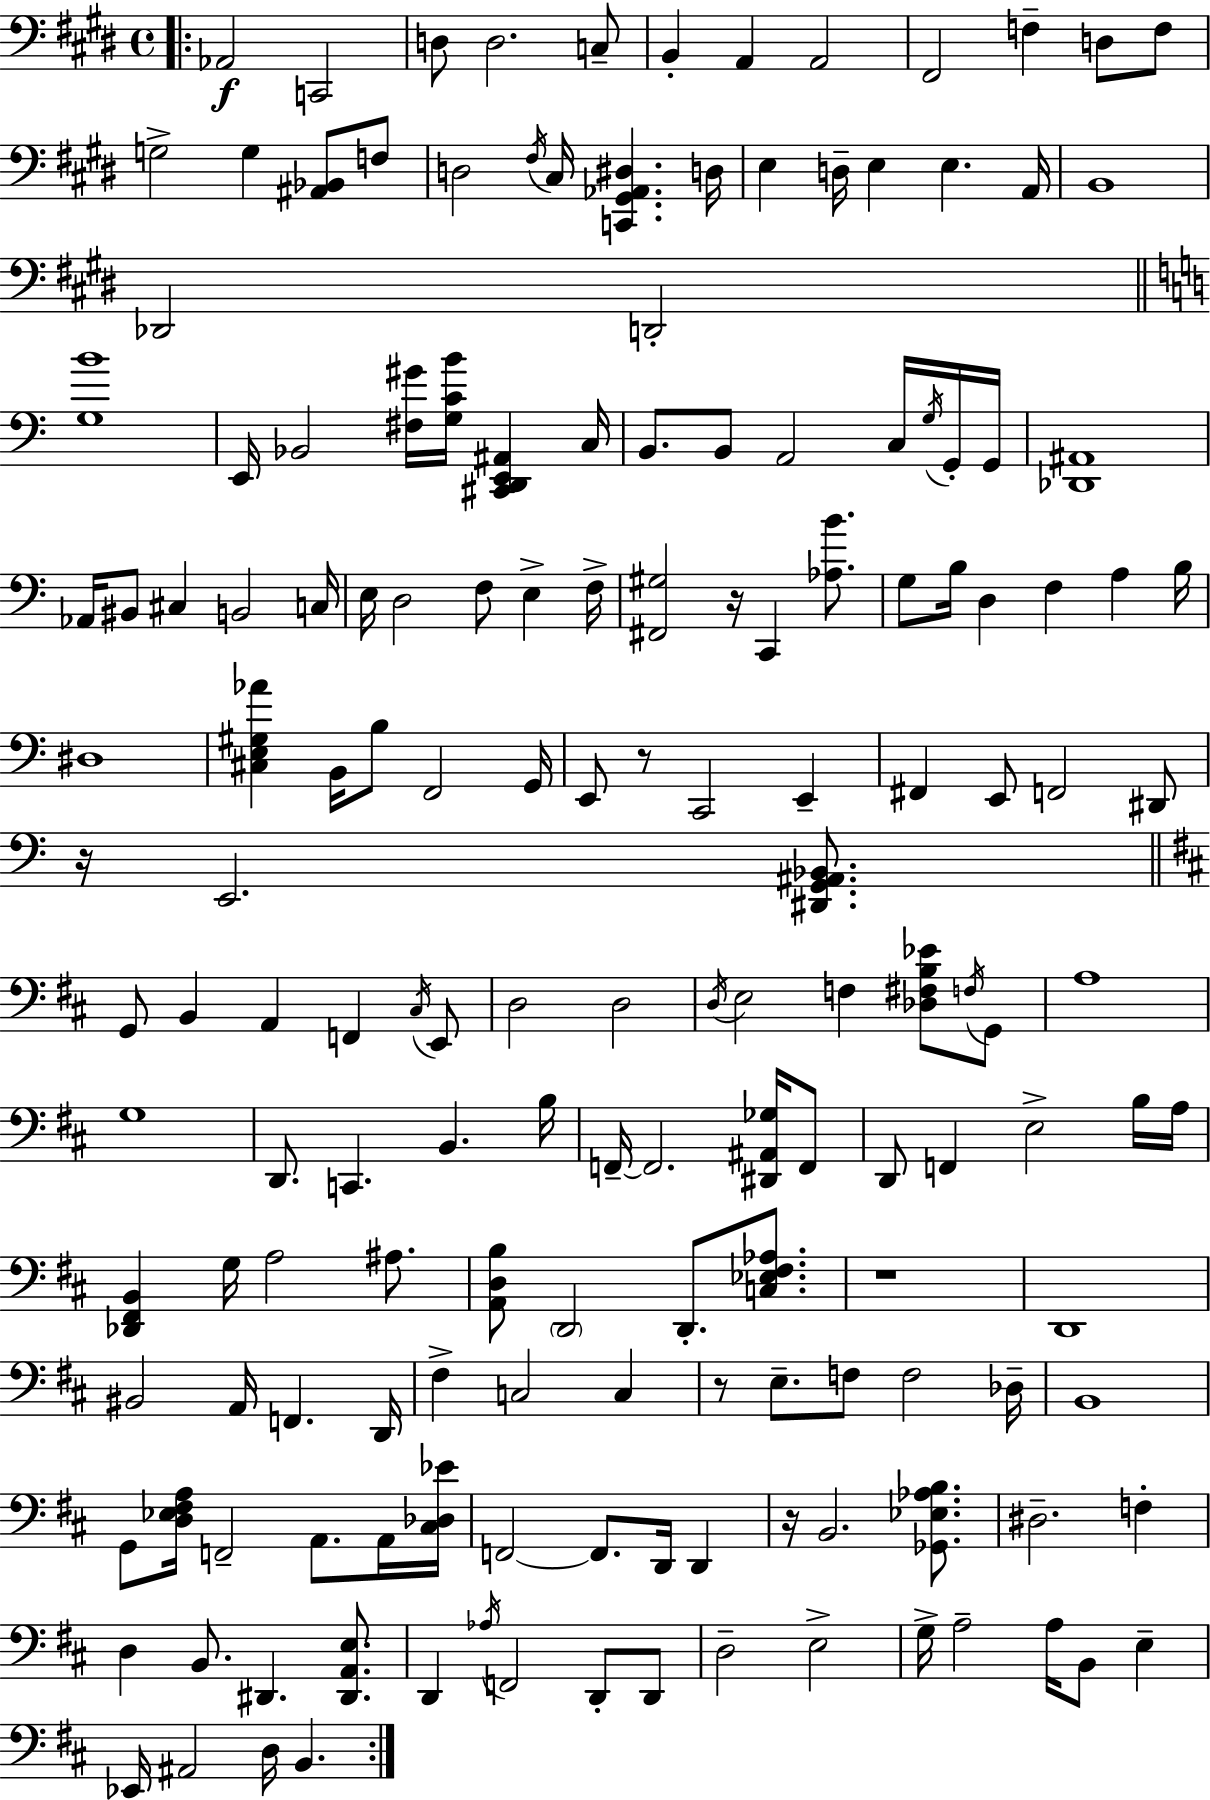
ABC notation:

X:1
T:
M:C
L:1/8
K:E clef=bass
|: !f!_A,,4 =C,,4 | =D, =D,6 !tenuto!=C, | .B,,2 A,,2 A,,4 | F,,4 !tenuto!=F,2 =D, =F, |
!accent!=G,4 =G,2 [^A,,_B,,] =F, | =D,4 {/F,/2} C,/2 [=C,,G,,_A,,^D,]3 =D,/2 | E,2 !tenuto!=D,/2 E,2 E,3 A,,/2 | B,,8 |
_D,,4 .=D,,4 ||
K:C clef=bass
[G,B]8 | E,,/2 _B,,4 [^F,^G]/2 [=G,C=B]/2 [^C,,D,,E,,^A,,]2 =C,/2 | B,,3/2 B,, A,,4 C,/2 {/G,/2} .G,,/2 G,,/2 | [_D,,^A,,]8 |
_A,,/2 ^B,, ^C,2 =B,,4 =C,/2 | E,/2 D,4 F, !accent!E,2 !accent!F,/2 | [^F,,^G,]4 z/2 C,,2 [_A,B]3/2 | G, B,/2 D,2 F,2 A,2 B,/2 |
^D,8 | [^C,E,^G,_A]2 B,,/2 B, F,,4 =G,,/2 | E,, z C,,4 !tenuto!E,,2 | ^F,,2 E,, =F,,4 ^D,, |
z/2 E,,6 [^D,,G,,^A,,_B,,]3/2 ||
K:D clef=bass
G,, B,,2 A,,2 =F,,2 {/C,/2} E,, | D,4 D,4 | {/D,/2} E,4 =F,2 [_D,^F,B,_E] {/=F,/2} G,, | A,8 |
G,8 | D,,3/2 =C,,3 B,,3 B,/2 | !tenuto!=F,,/2- =F,,6 [^D,,^A,,_G,]/2 =F,, | D,, =F,,2 !accent!E,4 B,/2 A,/2 |
[_D,,F,,B,,]2 G,/2 A,4 ^A,3/2 | [A,,D,B,] D,,4 .D,,3/2 [=C,_E,F,_A,]3/2 | z8 | D,,8 |
^B,,4 A,,/2 =F,,3 D,,/2 | !accent!F,2 =C,4 =C,2 | z !tenuto!E,3/2 =F, =F,4 !tenuto!_D,/2 | B,,8 |
G,, [D,_E,F,A,]/2 !tenuto!=F,,4 A,,3/2 A,,/2 [C,_D,_E]/2 | =F,,4- =F,,3/2 D,,/2 D,,2 | z/2 B,,6 [_G,,_E,_A,B,]3/2 | !tenuto!^D,6 .=F,2 |
D,2 B,,3/2 ^D,,3 [^D,,A,,E,]3/2 | D,,2 {/_A,/2} =F,,4 .D,, D,, | !tenuto!D,4 !accent!E,4 | !accent!G,/2 !tenuto!A,4 A,/2 B,, !tenuto!E,2 |
_E,,/2 ^A,,4 D,/2 B,,3 :|